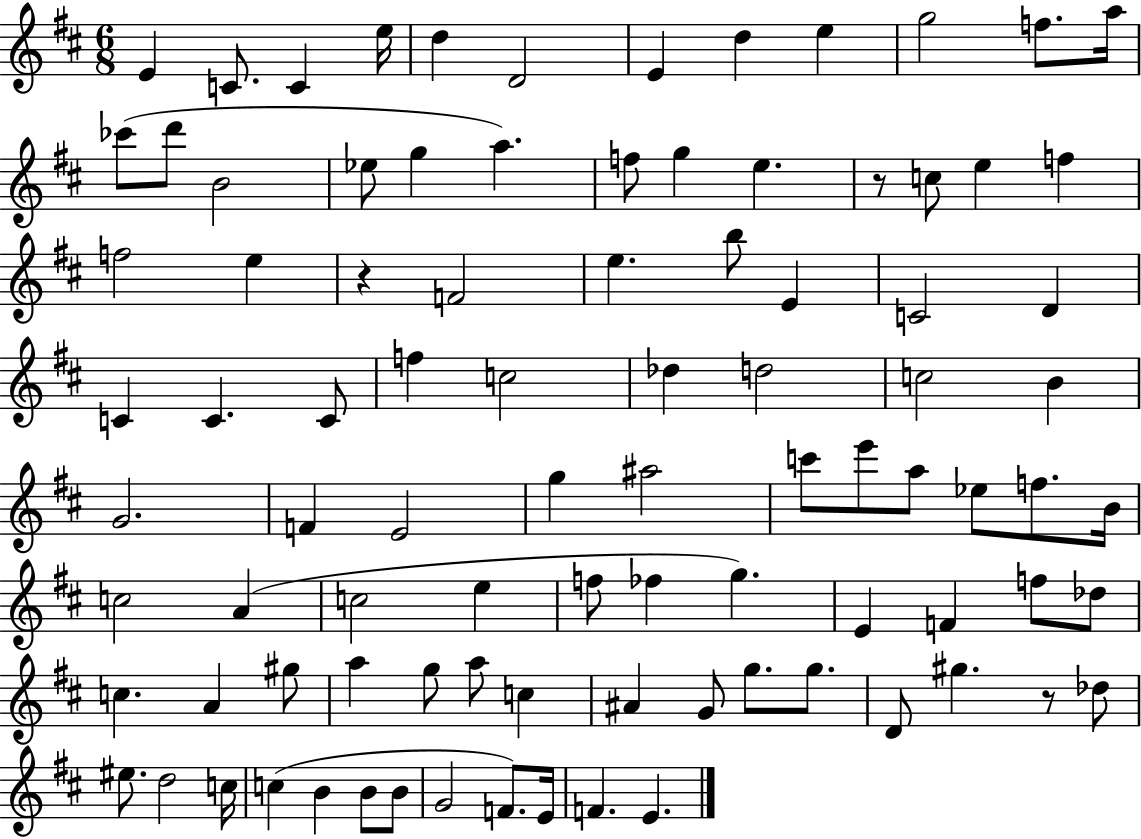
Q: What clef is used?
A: treble